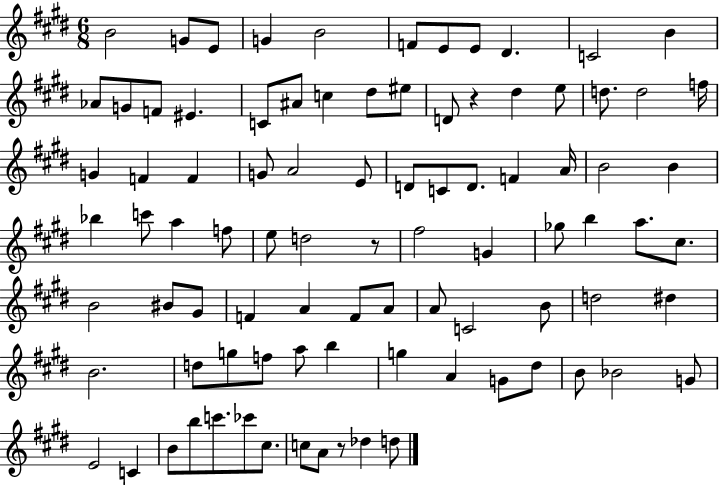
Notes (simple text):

B4/h G4/e E4/e G4/q B4/h F4/e E4/e E4/e D#4/q. C4/h B4/q Ab4/e G4/e F4/e E#4/q. C4/e A#4/e C5/q D#5/e E#5/e D4/e R/q D#5/q E5/e D5/e. D5/h F5/s G4/q F4/q F4/q G4/e A4/h E4/e D4/e C4/e D4/e. F4/q A4/s B4/h B4/q Bb5/q C6/e A5/q F5/e E5/e D5/h R/e F#5/h G4/q Gb5/e B5/q A5/e. C#5/e. B4/h B#4/e G#4/e F4/q A4/q F4/e A4/e A4/e C4/h B4/e D5/h D#5/q B4/h. D5/e G5/e F5/e A5/e B5/q G5/q A4/q G4/e D#5/e B4/e Bb4/h G4/e E4/h C4/q B4/e B5/e C6/e. Cb6/e C#5/e. C5/e A4/e R/e Db5/q D5/e